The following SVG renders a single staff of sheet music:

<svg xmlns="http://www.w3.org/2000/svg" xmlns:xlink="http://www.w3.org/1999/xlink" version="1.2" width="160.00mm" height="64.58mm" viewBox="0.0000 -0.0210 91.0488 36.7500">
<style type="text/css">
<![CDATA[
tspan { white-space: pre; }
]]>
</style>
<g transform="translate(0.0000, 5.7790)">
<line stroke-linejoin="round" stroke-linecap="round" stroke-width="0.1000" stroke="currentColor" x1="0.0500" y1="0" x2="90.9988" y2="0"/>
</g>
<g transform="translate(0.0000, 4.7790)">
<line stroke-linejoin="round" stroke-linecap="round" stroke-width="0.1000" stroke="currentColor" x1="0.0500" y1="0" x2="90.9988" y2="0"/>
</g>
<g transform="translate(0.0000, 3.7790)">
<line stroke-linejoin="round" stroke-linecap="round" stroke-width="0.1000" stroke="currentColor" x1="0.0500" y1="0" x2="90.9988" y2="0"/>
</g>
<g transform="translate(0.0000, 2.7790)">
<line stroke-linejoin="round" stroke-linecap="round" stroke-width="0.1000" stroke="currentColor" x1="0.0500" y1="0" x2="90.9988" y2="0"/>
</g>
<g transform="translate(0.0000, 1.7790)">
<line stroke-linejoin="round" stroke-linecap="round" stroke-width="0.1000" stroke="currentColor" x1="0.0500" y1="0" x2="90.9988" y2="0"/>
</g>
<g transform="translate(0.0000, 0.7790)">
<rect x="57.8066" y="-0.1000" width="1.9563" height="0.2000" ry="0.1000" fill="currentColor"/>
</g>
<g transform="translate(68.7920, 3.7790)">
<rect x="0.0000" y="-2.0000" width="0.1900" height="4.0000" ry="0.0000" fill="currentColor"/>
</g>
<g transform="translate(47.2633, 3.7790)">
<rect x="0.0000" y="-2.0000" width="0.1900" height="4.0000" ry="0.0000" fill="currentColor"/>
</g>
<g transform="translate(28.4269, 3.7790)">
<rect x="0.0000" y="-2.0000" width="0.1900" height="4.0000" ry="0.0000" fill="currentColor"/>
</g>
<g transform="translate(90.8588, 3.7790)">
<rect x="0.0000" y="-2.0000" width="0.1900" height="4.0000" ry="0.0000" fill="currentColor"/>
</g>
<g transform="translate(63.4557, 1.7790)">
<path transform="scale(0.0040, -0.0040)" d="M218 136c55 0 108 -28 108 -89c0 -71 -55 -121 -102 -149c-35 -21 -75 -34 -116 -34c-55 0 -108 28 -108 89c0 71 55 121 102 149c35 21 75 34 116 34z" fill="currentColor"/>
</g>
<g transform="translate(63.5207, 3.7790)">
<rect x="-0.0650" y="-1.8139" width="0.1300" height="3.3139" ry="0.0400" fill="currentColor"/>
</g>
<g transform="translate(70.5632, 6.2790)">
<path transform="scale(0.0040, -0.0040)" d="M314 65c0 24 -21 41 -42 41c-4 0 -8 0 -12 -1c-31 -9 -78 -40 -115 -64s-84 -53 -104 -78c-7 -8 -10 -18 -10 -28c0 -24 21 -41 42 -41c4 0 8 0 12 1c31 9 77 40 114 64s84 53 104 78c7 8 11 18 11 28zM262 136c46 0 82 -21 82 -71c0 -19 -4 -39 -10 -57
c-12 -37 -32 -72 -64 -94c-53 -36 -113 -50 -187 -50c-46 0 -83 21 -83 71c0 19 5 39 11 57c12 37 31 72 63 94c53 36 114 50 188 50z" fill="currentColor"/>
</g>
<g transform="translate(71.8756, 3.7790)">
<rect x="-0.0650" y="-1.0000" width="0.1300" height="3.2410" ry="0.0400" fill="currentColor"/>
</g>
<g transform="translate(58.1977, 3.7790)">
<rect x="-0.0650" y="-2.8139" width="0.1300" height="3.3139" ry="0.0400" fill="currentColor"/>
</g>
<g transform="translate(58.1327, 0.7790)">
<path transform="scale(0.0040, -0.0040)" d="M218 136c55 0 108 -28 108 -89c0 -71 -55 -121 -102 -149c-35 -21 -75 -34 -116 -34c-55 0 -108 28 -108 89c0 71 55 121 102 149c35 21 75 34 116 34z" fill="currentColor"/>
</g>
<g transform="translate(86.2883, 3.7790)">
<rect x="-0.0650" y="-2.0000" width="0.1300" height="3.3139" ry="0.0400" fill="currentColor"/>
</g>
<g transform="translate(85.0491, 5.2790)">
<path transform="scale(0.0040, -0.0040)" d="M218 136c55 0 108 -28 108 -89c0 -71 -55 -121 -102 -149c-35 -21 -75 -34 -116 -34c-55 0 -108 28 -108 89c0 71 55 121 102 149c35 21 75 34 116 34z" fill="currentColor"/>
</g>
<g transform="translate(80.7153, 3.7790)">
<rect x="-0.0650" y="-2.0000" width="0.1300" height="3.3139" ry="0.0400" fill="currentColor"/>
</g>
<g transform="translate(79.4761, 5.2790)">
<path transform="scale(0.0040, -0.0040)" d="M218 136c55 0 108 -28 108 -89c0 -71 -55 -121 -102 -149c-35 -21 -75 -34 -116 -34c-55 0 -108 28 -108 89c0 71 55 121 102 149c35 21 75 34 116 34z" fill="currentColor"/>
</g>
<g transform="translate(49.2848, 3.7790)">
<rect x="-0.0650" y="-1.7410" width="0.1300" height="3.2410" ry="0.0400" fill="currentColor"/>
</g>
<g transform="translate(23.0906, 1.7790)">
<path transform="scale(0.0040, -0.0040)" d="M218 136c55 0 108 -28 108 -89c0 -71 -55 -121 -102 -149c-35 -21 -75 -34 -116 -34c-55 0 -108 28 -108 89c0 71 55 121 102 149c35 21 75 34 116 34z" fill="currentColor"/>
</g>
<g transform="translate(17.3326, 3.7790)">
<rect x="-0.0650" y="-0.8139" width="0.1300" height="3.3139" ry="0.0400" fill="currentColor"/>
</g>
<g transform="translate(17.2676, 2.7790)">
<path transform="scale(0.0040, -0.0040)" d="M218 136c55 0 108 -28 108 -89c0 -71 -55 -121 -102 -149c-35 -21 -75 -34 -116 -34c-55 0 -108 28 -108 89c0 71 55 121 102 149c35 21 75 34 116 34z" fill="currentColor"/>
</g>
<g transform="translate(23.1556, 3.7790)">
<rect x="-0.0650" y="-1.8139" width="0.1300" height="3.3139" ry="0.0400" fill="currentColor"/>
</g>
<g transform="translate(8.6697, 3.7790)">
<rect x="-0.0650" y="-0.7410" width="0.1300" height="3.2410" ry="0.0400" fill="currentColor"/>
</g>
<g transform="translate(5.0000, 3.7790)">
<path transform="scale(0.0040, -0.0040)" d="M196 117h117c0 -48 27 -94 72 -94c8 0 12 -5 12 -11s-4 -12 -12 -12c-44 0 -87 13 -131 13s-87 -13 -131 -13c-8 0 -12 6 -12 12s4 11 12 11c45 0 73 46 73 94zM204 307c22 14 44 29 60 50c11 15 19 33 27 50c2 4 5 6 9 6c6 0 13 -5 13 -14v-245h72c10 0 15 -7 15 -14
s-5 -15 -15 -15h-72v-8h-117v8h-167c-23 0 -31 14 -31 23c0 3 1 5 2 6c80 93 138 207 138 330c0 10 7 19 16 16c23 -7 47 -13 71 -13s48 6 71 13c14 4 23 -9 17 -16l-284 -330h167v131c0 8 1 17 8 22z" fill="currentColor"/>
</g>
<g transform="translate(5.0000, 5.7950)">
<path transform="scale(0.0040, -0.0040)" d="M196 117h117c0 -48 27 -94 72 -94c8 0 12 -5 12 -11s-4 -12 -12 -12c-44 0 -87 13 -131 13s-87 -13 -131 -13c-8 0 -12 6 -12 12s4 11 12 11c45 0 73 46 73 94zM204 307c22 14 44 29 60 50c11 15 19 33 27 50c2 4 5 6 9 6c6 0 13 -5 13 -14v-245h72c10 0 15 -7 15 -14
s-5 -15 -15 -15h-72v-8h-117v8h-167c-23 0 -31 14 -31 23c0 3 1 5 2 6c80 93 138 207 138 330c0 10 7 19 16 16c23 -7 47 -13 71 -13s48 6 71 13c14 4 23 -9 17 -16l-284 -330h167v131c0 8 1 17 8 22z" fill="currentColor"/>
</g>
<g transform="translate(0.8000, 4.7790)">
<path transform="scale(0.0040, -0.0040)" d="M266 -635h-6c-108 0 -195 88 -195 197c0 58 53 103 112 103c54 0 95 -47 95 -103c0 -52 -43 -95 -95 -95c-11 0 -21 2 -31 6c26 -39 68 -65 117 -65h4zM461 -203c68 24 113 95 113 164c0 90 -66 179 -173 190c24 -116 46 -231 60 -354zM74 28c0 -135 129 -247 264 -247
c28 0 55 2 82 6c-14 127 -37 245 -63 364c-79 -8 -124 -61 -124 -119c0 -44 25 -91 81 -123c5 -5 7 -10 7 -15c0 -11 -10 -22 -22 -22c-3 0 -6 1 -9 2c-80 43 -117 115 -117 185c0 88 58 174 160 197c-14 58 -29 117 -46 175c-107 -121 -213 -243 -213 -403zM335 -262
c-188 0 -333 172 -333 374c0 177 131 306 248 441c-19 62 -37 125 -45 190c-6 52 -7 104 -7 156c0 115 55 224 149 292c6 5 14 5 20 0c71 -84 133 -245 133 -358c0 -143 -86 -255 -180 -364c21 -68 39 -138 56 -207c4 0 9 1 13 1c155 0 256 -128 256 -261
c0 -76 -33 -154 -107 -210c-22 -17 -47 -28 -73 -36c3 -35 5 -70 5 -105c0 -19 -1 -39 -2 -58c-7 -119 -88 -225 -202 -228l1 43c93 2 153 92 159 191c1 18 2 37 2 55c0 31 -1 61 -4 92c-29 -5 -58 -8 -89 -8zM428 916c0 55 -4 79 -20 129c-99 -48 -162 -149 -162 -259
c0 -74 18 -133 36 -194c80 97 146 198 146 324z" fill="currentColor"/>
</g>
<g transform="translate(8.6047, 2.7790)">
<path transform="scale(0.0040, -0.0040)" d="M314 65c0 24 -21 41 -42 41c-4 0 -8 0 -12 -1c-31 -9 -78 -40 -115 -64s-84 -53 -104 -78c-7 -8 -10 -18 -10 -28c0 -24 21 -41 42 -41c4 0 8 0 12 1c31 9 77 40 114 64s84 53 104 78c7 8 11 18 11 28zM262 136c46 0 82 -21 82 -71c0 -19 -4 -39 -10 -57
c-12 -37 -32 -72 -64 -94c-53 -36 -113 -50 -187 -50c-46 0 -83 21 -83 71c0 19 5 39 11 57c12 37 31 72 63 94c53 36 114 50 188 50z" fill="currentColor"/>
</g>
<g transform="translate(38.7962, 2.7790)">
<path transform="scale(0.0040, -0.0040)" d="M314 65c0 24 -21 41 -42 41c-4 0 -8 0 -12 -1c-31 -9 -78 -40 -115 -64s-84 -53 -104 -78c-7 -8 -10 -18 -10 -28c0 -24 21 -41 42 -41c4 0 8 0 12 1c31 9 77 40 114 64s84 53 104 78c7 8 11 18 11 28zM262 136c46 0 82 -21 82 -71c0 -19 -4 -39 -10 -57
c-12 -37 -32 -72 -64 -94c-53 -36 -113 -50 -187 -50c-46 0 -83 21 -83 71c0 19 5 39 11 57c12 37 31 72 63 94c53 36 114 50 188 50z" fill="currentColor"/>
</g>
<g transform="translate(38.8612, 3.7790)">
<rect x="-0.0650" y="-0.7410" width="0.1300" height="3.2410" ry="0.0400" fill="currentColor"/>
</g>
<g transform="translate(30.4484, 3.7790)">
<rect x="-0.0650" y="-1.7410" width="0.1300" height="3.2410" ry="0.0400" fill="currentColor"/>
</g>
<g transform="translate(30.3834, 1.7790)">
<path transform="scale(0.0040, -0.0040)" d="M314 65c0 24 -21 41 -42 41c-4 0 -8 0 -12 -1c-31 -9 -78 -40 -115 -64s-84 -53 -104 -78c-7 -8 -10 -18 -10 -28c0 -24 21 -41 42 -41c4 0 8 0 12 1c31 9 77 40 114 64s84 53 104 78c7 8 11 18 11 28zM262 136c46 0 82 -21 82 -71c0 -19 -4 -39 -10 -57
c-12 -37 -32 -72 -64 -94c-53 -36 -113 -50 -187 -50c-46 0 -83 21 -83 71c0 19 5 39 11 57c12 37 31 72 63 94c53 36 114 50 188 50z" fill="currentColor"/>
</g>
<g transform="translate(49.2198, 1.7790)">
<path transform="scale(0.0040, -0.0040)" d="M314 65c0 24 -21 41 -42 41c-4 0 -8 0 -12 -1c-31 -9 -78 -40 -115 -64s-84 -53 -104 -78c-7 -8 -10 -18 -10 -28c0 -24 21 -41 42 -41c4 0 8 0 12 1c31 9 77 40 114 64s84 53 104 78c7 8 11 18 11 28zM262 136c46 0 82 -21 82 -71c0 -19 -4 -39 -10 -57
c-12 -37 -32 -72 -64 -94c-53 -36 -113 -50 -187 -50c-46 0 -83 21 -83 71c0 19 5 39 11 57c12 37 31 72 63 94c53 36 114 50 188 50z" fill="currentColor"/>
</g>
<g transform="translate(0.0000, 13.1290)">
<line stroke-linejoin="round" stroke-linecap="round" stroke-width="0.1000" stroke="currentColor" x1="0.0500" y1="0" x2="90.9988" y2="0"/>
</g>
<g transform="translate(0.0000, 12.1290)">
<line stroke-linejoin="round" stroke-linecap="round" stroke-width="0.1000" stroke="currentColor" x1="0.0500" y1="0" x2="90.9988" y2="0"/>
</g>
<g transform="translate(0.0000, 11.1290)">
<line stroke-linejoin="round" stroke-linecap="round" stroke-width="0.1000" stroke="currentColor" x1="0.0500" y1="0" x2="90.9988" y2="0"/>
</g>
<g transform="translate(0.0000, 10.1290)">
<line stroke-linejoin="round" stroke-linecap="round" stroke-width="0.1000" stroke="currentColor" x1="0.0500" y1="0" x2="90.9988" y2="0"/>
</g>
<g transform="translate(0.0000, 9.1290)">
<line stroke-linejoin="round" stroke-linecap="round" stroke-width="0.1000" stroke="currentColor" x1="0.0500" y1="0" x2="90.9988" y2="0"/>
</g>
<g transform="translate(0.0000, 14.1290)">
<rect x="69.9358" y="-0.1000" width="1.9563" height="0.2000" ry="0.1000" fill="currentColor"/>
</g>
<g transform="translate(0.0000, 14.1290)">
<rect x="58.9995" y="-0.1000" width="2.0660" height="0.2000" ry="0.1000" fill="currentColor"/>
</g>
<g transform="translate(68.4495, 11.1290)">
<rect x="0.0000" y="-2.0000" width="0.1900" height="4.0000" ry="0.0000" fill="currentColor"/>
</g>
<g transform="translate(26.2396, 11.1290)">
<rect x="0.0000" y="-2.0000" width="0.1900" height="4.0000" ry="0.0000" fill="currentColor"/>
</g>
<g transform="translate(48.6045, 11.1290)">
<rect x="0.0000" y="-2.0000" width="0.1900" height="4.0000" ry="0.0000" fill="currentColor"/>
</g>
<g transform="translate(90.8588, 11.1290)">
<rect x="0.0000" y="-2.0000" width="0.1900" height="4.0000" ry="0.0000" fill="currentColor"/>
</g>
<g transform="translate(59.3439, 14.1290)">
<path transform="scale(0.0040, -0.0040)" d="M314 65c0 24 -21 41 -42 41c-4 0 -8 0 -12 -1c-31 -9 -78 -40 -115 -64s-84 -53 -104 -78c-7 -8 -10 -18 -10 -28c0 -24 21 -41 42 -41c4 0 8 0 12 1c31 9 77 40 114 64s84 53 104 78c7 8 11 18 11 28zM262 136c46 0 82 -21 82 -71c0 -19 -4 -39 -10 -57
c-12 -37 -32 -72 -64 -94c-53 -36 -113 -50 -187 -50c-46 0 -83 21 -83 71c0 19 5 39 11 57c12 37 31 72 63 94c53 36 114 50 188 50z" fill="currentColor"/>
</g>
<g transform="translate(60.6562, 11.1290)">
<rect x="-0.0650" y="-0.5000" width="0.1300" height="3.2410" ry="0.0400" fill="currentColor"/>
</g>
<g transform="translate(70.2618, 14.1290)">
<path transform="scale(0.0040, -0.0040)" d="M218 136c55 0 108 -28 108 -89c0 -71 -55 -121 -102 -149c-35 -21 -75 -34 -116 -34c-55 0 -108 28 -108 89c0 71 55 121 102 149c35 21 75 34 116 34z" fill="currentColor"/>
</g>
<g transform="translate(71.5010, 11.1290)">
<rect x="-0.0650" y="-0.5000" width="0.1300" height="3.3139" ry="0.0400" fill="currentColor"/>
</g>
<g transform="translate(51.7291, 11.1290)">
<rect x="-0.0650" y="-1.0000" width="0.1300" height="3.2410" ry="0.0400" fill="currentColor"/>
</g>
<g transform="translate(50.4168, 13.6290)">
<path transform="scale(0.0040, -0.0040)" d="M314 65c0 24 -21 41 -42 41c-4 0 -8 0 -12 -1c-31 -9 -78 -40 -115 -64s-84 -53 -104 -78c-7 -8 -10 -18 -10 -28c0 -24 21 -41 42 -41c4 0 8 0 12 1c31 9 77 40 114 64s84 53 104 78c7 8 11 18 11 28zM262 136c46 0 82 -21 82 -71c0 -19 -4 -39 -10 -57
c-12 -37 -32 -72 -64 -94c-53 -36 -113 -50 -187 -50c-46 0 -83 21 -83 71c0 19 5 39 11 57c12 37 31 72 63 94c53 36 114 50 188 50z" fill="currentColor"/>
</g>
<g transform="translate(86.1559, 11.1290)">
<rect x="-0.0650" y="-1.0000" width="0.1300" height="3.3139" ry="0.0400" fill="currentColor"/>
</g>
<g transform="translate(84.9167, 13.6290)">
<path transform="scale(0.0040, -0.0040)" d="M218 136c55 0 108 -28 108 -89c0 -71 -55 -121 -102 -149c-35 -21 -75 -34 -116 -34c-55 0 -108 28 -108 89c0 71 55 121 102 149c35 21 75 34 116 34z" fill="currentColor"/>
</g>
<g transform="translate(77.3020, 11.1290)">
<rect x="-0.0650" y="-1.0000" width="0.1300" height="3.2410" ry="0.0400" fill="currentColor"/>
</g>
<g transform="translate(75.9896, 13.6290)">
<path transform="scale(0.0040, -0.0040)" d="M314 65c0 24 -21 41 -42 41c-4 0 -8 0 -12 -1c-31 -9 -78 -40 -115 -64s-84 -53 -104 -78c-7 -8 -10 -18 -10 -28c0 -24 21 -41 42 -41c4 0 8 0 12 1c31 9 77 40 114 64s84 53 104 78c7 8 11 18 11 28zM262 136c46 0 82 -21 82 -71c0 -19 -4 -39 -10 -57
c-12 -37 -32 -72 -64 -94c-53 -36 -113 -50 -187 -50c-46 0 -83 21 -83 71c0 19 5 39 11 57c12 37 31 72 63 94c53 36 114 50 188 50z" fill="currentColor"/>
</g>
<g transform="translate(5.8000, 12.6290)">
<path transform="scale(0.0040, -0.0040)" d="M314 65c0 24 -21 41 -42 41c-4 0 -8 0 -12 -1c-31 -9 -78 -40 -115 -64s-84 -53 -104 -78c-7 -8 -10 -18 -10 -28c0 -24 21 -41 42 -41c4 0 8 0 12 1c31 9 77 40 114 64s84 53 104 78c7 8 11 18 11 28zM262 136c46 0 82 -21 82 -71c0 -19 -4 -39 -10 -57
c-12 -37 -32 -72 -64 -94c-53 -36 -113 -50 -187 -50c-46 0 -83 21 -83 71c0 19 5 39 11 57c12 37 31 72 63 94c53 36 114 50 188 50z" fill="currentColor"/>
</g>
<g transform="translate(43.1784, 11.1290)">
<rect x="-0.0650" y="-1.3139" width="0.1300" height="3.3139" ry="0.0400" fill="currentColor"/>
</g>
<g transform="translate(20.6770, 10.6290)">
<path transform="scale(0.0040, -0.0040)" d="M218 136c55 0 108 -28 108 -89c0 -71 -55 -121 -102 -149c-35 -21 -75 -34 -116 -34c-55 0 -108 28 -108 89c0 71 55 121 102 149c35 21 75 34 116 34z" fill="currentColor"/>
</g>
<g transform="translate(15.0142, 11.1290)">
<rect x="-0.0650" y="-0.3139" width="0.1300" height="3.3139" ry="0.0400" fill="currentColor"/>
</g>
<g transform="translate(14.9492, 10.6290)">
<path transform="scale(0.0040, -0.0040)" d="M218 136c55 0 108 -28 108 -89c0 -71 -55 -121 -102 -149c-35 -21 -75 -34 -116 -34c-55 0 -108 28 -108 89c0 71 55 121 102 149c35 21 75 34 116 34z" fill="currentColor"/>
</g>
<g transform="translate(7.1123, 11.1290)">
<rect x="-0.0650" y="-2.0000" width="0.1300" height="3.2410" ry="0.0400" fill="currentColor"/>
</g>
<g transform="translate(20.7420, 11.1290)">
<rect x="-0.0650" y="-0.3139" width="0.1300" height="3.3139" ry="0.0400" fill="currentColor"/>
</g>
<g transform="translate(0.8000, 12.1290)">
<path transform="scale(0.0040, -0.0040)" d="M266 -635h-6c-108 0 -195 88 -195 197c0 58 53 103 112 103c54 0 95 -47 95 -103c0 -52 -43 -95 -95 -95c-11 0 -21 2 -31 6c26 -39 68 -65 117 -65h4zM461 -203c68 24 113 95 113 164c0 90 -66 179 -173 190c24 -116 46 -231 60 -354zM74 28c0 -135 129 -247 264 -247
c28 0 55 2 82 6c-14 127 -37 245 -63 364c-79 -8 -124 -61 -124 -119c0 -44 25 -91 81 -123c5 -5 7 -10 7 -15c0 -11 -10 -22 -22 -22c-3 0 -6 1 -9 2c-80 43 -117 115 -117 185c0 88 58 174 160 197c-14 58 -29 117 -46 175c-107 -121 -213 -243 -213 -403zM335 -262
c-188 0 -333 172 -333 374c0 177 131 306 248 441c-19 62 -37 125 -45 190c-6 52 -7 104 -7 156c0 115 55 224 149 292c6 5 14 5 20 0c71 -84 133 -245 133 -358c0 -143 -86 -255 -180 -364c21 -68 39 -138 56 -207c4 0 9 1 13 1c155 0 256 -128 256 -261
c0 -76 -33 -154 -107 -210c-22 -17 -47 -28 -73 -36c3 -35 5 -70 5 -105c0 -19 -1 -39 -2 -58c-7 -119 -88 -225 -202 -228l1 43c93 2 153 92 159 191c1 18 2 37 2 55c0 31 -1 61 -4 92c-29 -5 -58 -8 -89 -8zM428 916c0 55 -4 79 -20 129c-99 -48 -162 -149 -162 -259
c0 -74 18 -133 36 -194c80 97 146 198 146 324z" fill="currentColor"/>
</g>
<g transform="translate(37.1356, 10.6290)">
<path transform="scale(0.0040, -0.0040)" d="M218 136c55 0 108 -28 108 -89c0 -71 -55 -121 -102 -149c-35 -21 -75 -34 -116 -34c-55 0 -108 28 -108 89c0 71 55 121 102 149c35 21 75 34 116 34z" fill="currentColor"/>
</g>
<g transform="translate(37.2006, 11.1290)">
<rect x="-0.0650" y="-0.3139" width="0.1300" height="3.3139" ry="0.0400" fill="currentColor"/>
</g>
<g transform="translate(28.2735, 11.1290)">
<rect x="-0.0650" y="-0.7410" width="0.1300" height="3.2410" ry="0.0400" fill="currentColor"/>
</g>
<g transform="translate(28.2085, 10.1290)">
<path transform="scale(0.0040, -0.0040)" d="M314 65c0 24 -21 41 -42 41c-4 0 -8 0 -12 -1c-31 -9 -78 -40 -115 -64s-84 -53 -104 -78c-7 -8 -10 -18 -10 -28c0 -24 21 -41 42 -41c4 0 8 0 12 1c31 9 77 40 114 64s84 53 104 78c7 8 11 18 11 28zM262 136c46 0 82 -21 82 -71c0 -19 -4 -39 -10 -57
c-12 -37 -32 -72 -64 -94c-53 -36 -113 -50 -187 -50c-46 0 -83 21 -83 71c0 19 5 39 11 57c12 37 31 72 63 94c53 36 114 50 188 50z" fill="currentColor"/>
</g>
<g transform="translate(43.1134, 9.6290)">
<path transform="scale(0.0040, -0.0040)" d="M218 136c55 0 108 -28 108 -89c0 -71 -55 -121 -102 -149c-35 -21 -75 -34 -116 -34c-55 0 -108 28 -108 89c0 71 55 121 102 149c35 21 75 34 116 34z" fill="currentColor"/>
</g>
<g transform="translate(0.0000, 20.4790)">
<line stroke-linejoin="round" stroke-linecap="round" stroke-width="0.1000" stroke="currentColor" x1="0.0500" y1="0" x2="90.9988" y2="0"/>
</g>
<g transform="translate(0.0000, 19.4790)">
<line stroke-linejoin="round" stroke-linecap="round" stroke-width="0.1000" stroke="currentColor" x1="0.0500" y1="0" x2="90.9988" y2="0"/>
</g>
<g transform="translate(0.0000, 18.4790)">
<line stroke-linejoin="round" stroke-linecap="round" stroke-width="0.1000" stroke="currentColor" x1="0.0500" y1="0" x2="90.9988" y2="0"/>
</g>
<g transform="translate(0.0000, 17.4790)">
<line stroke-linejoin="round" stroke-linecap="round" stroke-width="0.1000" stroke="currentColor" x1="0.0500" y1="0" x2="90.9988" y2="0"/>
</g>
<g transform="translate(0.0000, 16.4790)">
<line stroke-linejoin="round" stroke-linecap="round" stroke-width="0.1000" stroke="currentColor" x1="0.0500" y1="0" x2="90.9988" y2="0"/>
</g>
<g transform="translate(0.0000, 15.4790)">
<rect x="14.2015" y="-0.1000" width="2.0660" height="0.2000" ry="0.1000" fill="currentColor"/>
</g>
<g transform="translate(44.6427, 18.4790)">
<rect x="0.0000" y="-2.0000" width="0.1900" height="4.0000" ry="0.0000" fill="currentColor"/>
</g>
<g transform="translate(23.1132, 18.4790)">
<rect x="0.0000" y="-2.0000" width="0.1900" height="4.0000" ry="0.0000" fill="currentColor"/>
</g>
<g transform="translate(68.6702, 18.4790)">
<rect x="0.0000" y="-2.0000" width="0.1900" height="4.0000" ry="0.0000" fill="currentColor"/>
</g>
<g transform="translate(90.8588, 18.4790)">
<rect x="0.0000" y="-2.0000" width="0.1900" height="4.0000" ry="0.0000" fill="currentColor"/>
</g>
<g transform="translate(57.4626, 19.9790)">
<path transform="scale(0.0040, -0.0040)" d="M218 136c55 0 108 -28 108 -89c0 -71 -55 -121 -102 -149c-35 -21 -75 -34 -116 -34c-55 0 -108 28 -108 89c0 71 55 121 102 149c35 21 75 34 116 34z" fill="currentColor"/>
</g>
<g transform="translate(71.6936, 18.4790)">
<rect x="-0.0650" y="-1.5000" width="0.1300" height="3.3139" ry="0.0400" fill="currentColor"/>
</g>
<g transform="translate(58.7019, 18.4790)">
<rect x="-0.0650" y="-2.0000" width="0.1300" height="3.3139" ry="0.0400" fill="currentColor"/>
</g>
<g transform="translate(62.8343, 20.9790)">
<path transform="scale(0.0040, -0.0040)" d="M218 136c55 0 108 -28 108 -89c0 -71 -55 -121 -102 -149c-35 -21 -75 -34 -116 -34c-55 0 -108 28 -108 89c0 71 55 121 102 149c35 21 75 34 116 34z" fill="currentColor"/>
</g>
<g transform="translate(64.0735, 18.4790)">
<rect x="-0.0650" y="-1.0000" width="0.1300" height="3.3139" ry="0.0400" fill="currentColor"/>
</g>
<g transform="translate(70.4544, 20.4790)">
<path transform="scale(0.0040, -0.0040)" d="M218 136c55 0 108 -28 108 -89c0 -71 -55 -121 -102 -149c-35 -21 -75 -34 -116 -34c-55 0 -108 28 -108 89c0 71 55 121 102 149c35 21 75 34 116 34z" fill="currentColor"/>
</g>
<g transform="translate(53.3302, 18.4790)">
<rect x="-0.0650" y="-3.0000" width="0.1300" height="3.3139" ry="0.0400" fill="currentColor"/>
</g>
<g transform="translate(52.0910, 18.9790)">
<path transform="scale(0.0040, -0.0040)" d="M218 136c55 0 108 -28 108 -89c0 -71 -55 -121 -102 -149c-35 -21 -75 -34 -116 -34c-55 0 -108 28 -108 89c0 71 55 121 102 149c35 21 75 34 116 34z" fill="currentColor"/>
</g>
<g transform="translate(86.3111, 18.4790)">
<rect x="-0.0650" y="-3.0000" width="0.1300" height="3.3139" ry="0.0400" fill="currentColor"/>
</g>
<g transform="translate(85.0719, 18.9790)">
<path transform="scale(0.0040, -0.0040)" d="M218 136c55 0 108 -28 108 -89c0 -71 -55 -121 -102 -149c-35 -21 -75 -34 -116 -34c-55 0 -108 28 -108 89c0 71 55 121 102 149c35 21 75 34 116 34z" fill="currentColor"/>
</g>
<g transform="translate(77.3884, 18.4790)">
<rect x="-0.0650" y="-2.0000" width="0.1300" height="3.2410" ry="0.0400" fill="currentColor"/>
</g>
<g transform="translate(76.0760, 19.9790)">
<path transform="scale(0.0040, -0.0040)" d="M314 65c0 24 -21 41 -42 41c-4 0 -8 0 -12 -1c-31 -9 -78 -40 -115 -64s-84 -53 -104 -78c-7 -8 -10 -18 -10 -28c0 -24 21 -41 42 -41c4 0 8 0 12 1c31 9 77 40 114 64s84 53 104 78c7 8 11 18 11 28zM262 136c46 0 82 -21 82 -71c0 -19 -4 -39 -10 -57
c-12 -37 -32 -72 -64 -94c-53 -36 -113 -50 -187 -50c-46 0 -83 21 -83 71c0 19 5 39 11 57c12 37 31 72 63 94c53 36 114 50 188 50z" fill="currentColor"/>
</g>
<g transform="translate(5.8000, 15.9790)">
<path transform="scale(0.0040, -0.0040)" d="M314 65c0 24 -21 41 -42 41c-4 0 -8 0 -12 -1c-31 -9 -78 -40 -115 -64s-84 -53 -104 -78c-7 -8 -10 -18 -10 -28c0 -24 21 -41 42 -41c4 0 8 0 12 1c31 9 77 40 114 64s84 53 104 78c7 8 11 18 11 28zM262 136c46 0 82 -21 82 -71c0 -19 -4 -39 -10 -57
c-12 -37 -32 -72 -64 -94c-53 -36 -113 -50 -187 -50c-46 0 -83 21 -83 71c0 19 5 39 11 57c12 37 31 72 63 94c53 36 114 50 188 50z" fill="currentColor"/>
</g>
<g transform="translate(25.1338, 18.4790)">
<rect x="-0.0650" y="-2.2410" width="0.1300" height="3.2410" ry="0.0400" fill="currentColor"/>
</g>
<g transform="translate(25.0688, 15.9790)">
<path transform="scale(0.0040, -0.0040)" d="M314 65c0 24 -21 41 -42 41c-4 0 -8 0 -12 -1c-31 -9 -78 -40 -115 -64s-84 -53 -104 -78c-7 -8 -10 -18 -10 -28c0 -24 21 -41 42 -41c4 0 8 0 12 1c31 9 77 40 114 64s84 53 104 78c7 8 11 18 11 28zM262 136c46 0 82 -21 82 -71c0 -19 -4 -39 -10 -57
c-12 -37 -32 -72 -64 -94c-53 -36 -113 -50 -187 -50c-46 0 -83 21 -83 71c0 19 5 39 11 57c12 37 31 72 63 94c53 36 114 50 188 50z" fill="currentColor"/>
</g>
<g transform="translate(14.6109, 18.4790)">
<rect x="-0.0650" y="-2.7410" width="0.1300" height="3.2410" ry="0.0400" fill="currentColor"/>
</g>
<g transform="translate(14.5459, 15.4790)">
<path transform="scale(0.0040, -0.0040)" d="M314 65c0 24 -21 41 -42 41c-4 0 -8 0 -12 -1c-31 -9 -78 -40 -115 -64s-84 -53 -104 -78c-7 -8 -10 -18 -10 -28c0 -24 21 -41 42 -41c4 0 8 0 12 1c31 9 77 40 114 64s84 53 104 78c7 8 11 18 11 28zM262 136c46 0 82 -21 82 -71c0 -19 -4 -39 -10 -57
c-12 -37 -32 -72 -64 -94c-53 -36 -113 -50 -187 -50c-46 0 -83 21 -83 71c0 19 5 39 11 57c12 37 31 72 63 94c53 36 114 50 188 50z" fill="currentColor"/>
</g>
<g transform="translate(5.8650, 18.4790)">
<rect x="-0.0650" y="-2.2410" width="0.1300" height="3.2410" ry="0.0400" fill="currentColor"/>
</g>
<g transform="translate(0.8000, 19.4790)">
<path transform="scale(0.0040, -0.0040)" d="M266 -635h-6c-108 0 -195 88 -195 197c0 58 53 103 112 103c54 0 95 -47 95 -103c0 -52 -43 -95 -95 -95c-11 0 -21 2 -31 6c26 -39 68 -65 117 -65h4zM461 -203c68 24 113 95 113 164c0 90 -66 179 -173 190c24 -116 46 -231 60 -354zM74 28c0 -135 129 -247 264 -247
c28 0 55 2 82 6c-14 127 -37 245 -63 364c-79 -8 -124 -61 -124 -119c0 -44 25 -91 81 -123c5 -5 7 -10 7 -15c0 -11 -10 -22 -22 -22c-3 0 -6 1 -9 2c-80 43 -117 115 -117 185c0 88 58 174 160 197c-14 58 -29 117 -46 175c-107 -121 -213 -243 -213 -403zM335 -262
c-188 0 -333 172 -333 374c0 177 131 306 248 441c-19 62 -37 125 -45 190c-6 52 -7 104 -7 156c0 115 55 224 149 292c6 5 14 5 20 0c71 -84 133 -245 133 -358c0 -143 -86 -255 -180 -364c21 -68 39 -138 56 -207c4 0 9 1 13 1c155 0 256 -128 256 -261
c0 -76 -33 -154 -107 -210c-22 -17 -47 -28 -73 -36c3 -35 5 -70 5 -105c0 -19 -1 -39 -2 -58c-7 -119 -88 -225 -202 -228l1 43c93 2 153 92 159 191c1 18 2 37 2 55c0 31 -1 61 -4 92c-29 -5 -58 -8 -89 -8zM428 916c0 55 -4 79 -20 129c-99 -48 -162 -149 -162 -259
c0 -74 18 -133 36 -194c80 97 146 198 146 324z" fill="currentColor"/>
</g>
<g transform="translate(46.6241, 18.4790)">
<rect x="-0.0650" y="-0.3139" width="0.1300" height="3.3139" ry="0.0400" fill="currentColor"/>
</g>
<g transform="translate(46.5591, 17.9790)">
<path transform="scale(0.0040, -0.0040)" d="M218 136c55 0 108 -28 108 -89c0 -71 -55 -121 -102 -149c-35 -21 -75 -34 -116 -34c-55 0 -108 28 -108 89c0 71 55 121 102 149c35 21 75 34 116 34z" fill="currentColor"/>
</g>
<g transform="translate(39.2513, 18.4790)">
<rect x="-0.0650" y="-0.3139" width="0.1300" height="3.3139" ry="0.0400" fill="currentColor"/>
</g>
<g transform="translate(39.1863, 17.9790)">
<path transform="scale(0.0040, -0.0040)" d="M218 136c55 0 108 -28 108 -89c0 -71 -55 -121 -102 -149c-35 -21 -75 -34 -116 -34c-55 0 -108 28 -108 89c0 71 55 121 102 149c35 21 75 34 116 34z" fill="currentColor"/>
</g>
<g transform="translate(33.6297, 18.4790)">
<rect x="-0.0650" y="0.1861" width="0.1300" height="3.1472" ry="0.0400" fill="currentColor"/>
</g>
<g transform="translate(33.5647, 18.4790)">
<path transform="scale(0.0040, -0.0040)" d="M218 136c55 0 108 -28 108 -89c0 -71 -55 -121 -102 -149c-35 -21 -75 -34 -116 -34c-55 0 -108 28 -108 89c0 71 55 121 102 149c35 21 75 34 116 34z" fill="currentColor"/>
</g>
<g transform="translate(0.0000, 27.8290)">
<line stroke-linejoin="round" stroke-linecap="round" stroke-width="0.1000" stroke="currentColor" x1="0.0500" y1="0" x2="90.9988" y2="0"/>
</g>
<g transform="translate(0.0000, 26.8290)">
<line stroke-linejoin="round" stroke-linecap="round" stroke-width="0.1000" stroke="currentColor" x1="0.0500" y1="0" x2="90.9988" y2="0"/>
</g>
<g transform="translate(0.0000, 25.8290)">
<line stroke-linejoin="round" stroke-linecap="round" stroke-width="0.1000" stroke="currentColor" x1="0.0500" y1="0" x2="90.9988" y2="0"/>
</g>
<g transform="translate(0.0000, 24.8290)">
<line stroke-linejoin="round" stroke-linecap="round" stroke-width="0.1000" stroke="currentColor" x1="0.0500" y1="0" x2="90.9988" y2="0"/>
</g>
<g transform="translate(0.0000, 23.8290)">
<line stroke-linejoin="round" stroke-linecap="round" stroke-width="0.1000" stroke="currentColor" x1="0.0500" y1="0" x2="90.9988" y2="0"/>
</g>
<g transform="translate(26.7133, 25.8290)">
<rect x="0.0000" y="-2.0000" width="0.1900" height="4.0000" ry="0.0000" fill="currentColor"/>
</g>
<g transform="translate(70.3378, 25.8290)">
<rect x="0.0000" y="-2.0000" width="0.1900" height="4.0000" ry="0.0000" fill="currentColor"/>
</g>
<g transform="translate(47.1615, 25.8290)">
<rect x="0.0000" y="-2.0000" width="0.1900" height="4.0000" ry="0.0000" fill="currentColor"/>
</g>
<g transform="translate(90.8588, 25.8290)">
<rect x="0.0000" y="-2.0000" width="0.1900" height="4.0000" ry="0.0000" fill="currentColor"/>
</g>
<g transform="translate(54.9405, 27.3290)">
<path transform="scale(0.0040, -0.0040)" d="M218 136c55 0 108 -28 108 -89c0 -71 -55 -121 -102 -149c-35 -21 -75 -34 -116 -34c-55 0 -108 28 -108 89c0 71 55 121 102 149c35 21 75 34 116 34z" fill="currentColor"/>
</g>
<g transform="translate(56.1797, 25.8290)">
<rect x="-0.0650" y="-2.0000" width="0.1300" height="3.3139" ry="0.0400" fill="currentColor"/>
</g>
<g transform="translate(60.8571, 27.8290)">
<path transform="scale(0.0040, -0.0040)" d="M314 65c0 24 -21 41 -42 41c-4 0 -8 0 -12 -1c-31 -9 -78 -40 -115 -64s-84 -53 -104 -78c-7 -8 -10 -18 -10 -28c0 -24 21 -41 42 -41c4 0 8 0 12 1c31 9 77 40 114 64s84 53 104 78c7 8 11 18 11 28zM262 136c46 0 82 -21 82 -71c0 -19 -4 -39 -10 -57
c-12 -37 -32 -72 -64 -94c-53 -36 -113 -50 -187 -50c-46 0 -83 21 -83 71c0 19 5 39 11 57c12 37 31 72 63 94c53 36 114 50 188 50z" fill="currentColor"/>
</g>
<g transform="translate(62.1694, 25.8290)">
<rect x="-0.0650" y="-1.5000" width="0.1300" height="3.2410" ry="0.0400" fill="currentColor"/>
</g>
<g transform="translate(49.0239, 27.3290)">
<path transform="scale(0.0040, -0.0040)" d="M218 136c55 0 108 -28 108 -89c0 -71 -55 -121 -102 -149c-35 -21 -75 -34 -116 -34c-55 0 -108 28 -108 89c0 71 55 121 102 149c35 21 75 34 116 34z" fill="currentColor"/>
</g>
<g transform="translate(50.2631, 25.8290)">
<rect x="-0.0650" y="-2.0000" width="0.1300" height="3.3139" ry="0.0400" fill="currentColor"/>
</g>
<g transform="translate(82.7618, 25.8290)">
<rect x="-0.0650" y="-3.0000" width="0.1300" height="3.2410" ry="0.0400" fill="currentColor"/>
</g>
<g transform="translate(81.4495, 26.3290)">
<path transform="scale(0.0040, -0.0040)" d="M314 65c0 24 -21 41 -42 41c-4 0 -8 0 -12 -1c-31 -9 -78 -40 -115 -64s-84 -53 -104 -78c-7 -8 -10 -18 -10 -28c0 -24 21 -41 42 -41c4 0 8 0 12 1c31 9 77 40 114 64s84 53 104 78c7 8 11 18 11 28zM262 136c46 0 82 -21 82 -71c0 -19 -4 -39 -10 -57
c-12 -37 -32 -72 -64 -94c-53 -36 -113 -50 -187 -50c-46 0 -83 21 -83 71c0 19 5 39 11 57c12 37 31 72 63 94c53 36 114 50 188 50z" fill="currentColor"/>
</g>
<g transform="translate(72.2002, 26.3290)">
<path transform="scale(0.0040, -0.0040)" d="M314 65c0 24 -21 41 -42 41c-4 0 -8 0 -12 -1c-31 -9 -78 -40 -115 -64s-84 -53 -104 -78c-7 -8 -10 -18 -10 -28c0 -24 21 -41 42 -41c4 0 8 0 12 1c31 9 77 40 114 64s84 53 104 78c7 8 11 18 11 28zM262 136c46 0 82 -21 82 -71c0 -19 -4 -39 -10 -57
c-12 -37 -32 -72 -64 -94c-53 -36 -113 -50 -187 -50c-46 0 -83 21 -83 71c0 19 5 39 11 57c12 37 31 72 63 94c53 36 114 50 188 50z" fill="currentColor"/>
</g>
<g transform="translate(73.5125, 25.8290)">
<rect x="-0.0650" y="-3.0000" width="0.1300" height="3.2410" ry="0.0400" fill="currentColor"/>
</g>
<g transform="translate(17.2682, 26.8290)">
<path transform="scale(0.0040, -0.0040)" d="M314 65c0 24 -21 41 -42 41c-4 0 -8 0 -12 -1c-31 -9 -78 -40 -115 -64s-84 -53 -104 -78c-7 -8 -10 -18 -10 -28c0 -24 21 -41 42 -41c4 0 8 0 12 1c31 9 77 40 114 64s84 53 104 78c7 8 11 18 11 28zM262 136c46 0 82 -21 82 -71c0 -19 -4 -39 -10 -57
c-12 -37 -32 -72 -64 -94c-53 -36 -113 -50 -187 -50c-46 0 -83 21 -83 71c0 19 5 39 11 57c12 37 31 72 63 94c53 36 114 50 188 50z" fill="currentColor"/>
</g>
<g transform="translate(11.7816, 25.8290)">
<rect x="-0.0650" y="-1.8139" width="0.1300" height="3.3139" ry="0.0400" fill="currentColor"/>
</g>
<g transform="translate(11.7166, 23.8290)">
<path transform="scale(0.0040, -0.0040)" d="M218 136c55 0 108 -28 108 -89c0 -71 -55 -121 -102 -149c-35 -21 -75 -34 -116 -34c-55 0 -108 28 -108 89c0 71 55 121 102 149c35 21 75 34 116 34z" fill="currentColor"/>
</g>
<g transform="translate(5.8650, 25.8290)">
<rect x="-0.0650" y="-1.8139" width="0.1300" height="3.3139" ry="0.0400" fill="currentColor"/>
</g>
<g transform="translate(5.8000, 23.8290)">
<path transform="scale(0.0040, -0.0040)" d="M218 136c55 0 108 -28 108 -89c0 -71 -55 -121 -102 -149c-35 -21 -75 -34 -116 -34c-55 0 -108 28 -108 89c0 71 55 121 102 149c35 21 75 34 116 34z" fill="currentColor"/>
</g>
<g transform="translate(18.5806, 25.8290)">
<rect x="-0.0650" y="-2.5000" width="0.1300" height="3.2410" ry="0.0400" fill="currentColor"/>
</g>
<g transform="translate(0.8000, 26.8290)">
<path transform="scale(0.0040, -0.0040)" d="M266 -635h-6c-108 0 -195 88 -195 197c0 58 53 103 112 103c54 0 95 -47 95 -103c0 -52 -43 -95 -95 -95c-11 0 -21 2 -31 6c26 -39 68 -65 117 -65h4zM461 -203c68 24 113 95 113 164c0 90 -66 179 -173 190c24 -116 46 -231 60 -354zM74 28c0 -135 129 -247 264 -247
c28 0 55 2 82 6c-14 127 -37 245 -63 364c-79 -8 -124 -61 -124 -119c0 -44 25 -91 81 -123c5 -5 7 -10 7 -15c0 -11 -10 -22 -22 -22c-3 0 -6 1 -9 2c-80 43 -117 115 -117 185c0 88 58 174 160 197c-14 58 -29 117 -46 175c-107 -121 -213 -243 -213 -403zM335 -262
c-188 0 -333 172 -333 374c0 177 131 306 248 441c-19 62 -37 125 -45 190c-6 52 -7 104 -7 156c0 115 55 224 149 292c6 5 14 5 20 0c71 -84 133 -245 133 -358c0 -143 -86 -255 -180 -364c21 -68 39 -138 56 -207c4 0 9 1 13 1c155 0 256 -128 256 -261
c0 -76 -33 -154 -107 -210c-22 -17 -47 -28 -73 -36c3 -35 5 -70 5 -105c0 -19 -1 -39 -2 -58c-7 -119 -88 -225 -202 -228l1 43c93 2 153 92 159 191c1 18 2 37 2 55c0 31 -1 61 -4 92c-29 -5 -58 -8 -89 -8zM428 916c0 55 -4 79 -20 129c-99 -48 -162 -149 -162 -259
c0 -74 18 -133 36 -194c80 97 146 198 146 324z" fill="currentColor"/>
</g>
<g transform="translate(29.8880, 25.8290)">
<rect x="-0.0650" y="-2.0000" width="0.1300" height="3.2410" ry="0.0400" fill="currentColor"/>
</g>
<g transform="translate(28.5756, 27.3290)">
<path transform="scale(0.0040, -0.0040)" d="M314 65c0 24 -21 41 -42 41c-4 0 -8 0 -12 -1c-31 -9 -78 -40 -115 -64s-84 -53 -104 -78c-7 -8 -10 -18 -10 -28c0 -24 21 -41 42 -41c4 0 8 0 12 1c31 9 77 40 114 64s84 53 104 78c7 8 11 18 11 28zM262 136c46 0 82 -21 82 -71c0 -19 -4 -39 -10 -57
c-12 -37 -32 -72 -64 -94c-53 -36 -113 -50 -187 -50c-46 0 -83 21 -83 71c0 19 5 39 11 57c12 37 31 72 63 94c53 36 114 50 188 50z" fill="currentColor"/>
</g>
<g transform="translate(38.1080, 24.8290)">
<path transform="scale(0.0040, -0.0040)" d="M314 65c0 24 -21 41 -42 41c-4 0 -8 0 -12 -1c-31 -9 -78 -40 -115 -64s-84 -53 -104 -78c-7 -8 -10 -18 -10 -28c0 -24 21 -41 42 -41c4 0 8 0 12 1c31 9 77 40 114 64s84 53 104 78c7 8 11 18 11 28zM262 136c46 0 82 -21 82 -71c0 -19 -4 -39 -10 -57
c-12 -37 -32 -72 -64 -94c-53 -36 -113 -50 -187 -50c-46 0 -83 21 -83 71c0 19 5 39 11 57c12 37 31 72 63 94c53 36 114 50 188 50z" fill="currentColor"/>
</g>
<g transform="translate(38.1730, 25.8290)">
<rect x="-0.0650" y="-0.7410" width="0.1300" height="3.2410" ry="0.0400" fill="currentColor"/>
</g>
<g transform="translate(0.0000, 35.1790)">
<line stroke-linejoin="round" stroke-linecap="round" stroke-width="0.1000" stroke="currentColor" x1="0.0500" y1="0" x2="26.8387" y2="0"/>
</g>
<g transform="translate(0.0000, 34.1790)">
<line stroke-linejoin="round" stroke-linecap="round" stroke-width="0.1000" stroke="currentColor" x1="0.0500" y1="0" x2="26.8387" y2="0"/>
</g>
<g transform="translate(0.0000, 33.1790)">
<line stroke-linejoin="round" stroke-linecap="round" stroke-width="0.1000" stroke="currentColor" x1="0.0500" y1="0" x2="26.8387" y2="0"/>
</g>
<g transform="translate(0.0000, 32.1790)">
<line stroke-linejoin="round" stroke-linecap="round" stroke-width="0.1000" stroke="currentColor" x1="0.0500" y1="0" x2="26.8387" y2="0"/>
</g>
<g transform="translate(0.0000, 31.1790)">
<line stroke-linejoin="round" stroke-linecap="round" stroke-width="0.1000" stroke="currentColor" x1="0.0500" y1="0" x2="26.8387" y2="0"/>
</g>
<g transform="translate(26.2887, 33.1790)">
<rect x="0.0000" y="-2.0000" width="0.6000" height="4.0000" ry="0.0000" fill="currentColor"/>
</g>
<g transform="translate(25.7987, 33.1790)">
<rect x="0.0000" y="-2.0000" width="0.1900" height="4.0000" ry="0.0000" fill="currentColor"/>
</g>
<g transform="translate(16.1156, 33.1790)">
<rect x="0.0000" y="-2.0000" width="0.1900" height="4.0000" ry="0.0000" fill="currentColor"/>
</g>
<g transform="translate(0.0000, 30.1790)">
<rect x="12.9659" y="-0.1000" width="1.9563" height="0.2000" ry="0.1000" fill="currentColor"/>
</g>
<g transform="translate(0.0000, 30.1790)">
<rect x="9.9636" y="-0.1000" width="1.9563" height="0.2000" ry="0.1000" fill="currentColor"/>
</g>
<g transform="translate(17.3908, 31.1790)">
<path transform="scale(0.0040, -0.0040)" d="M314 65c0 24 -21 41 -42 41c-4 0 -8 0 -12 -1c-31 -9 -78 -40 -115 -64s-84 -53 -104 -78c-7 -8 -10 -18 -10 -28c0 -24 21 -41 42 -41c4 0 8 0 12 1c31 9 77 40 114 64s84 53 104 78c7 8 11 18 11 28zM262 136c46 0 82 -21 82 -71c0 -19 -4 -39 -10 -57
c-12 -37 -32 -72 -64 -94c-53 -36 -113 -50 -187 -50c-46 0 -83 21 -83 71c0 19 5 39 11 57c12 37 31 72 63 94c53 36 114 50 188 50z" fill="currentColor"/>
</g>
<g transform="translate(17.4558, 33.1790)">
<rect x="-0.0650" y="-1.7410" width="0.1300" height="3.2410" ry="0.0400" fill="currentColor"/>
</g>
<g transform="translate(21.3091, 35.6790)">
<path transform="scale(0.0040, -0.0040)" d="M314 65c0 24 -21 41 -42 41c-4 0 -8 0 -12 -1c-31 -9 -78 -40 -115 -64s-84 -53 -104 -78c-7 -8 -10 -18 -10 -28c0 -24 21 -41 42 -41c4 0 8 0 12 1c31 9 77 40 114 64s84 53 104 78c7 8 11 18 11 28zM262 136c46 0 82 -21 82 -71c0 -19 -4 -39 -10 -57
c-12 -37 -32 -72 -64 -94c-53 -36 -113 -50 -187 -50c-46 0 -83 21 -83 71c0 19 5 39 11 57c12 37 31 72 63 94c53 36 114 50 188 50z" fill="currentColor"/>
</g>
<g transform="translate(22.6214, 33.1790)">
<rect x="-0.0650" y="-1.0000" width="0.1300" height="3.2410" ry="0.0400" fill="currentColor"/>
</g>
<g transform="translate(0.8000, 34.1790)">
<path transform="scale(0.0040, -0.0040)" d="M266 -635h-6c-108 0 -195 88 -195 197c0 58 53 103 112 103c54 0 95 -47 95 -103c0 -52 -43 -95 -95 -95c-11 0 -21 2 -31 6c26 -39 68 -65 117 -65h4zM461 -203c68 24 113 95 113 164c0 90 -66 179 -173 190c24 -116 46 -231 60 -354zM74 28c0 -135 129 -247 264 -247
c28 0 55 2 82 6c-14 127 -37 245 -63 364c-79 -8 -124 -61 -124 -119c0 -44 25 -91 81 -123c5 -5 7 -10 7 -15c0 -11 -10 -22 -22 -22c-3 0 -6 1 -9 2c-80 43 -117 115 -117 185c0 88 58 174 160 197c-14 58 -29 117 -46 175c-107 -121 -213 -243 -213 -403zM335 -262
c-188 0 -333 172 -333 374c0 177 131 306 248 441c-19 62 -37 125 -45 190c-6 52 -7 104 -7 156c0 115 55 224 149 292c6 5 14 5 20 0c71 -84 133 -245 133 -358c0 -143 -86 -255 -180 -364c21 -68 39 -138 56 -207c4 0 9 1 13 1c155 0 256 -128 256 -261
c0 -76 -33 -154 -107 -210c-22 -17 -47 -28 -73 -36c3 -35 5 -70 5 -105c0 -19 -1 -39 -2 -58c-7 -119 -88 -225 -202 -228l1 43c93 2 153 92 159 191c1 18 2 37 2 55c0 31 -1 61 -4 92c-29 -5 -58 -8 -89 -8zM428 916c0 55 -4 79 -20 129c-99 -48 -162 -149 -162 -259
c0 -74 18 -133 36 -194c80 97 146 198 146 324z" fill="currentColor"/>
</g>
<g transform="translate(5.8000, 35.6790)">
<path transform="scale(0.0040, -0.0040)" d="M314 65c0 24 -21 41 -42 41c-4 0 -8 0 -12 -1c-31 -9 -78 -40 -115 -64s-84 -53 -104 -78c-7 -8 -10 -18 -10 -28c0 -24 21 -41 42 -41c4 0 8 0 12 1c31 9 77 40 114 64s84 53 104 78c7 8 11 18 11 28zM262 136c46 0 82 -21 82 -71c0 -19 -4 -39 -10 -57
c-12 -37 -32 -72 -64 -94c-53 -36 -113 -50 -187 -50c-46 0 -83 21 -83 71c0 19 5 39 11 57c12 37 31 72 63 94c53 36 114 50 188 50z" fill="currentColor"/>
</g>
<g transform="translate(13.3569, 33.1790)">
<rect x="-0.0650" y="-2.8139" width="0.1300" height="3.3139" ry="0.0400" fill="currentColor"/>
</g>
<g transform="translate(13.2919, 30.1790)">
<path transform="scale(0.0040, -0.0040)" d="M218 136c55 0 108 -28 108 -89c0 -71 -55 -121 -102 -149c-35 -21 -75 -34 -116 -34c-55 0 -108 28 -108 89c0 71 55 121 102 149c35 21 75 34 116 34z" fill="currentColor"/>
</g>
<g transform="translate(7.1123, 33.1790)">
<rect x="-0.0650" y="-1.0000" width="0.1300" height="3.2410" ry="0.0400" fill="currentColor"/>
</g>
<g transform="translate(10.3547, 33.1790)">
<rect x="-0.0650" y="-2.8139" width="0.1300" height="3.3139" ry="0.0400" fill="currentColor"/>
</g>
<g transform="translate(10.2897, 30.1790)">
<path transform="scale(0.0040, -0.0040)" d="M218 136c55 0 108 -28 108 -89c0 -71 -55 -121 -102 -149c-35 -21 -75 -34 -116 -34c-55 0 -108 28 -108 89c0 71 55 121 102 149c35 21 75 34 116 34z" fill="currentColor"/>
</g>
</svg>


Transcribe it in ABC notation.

X:1
T:
M:4/4
L:1/8
K:C
d4 d2 f2 | f4 d4 | f4 a2 f2 | D4 F2 F2 |
F4 c2 c2 | d4 c2 e2 | D4 C4 | C2 D4 D2 |
g4 a4 | g4 B2 c2 | c2 A2 F2 D2 | E2 F4 A2 |
f2 f2 G4 | F4 d4 | F2 F2 E4 | A4 A4 |
D4 a2 a2 | f4 D4 |]